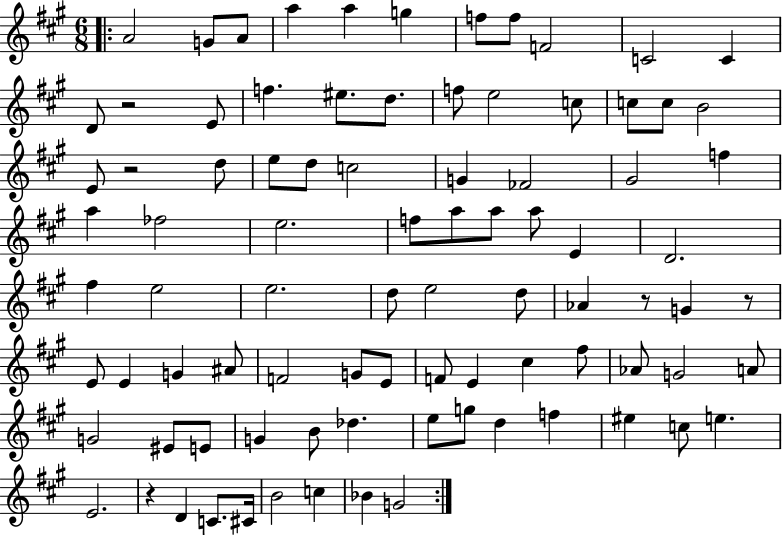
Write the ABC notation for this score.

X:1
T:
M:6/8
L:1/8
K:A
|: A4 =G A | a2 a2 =g2 | =f =f =F4 | =C4 =C2 |
D z4 E | =f3 ^e3/2 d3/2 | =f e4 =c | =c =c B4 |
E z4 d | e d =c4 | =G2 _F4 | G4 =f2 |
a2 _f4 | e6 | =f a a a E2 | D6 |
f2 e4 | e6 | d e4 d | _A2 z =G2 z |
E E2 =G2 ^A | =F4 =G E | =F E2 c2 ^f | _A =G4 =A |
=G4 ^E =E | =G2 B _d3 | e =g d2 =f2 | ^e2 =c =e3 |
E6 | z2 D2 =C3/2 ^C/2 | B4 =c2 | _B2 =G4 :|